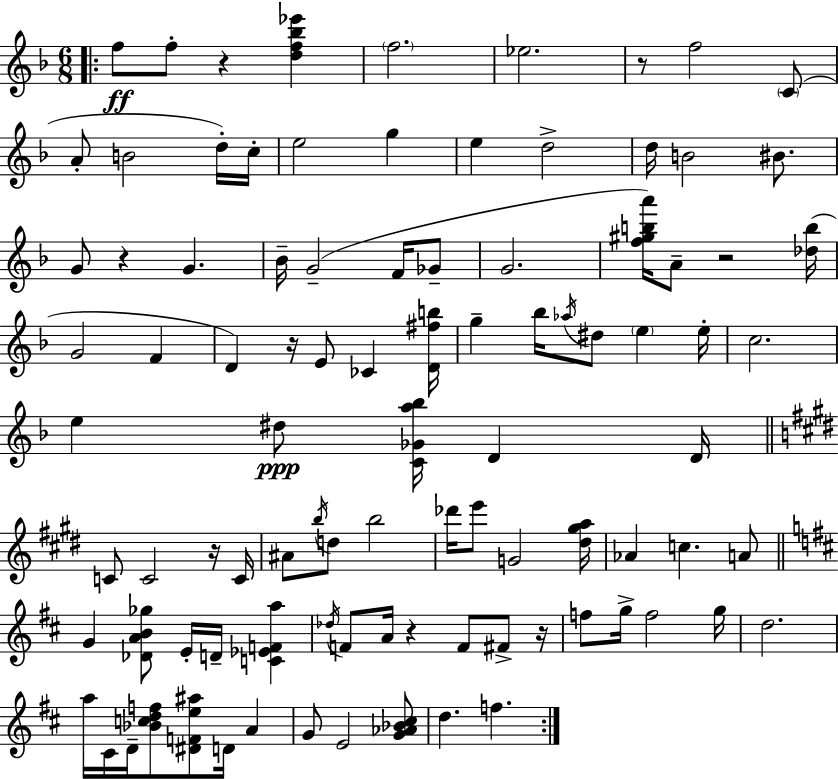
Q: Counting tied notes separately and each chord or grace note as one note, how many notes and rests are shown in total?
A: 95